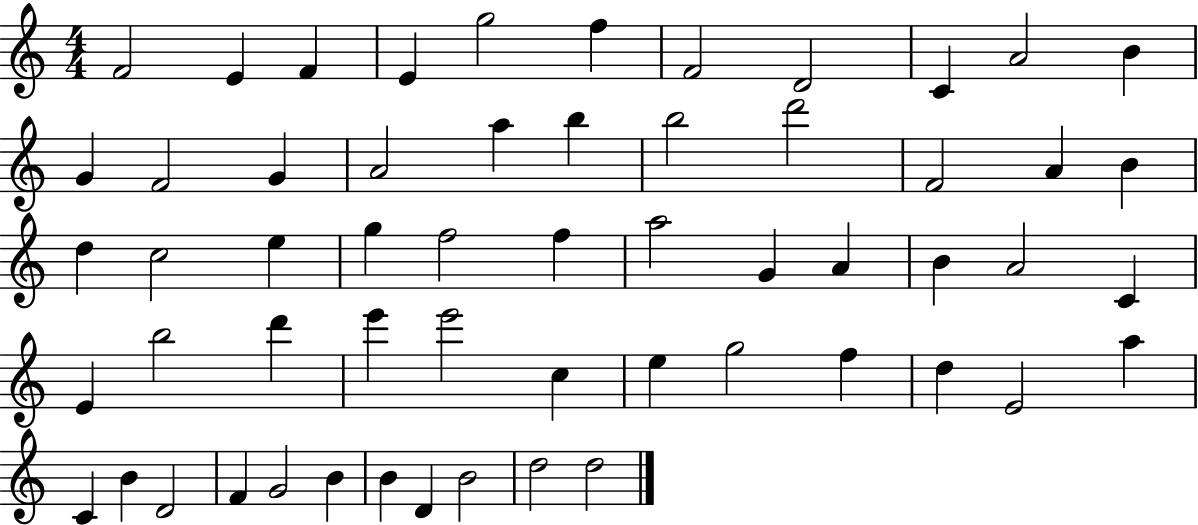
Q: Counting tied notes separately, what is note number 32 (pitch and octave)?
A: B4